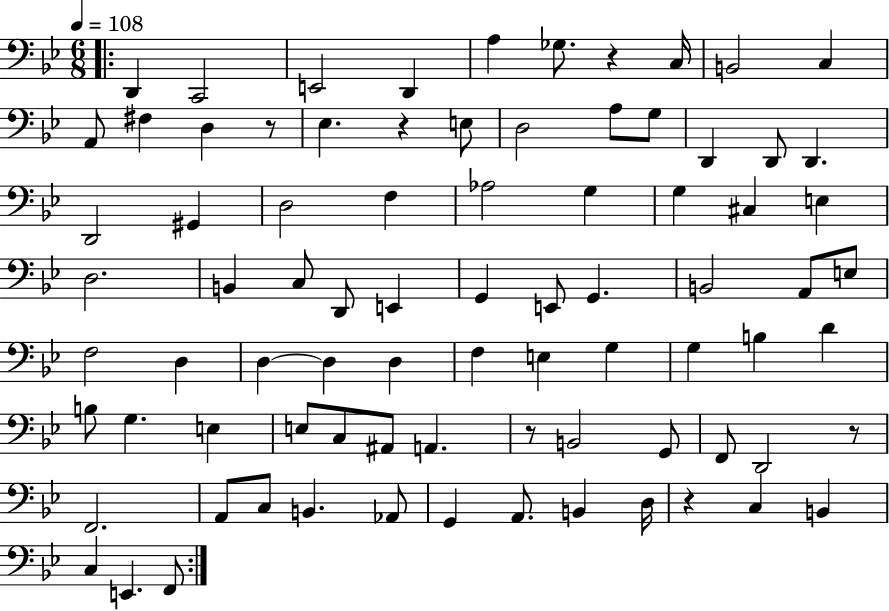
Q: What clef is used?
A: bass